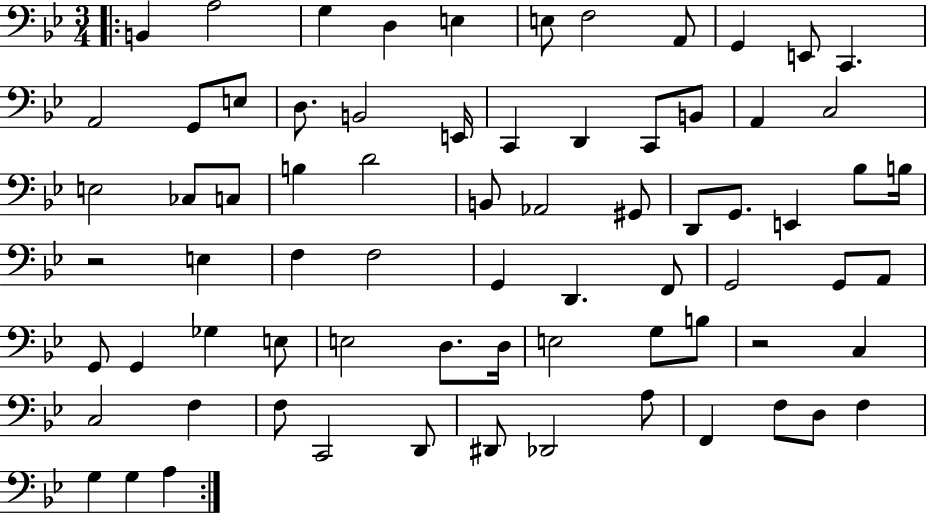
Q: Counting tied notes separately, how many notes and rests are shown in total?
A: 73